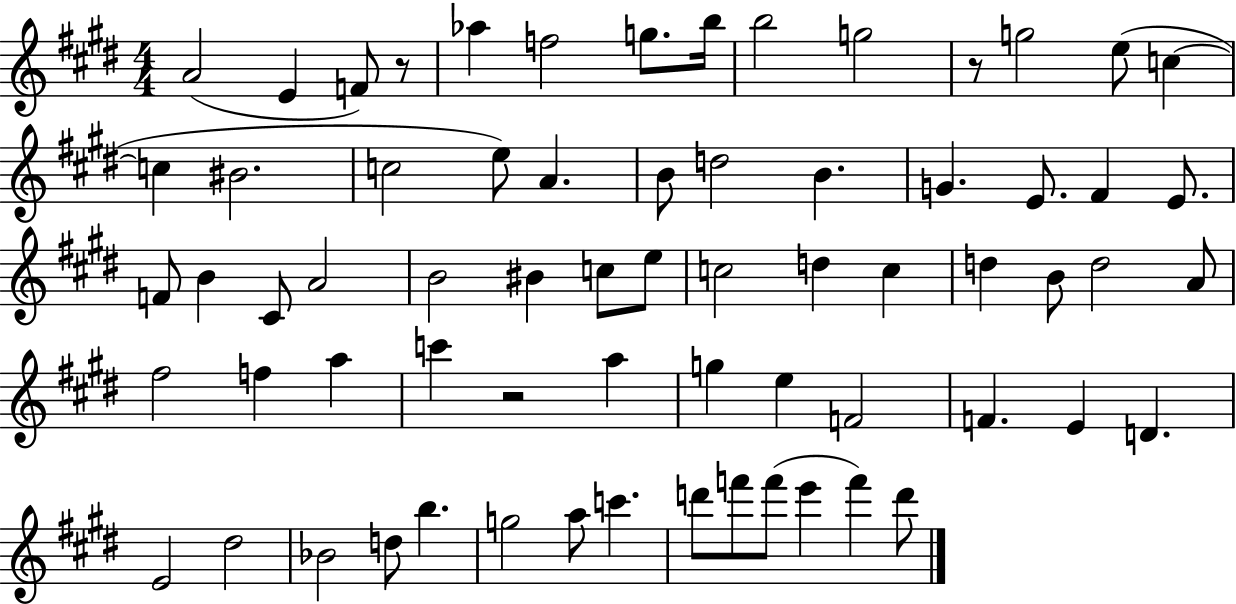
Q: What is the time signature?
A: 4/4